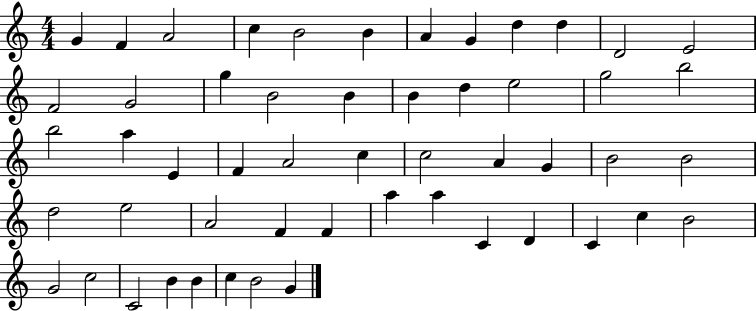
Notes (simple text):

G4/q F4/q A4/h C5/q B4/h B4/q A4/q G4/q D5/q D5/q D4/h E4/h F4/h G4/h G5/q B4/h B4/q B4/q D5/q E5/h G5/h B5/h B5/h A5/q E4/q F4/q A4/h C5/q C5/h A4/q G4/q B4/h B4/h D5/h E5/h A4/h F4/q F4/q A5/q A5/q C4/q D4/q C4/q C5/q B4/h G4/h C5/h C4/h B4/q B4/q C5/q B4/h G4/q